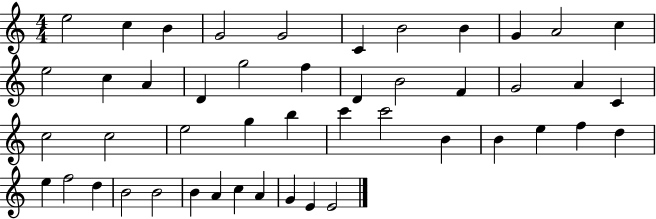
E5/h C5/q B4/q G4/h G4/h C4/q B4/h B4/q G4/q A4/h C5/q E5/h C5/q A4/q D4/q G5/h F5/q D4/q B4/h F4/q G4/h A4/q C4/q C5/h C5/h E5/h G5/q B5/q C6/q C6/h B4/q B4/q E5/q F5/q D5/q E5/q F5/h D5/q B4/h B4/h B4/q A4/q C5/q A4/q G4/q E4/q E4/h